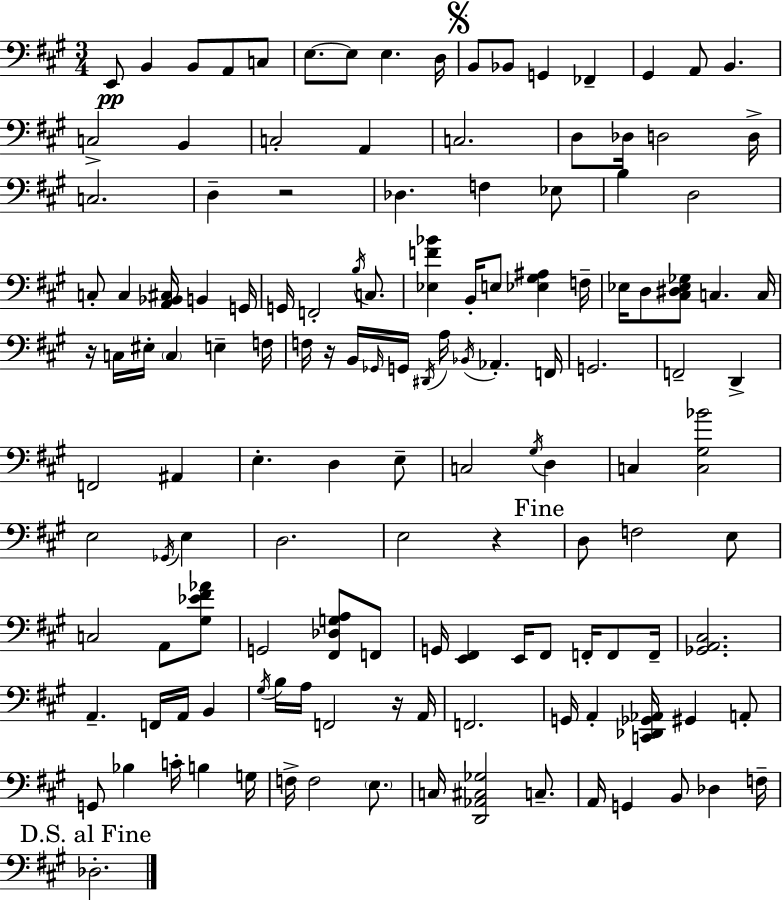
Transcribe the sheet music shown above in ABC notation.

X:1
T:
M:3/4
L:1/8
K:A clef=bass
!pp!E,, B,,2 B,, A,, =C, | E,3/2- E, E,3 D,/2 !segno!| B,, _B,, =G,,2 !tenuto!_F,,2 | G,,2 A,, B,,3 |
!accent!=C,4 B,,2 | .=C,4 A,,2 | =C,6 | D, _D,/2 =D,4 !accent!=D,/2 |
=C,6 | !tenuto!D,2 z4 | _D,3 =F,2 _E, | B,2 D,4 |
.=C, =C,2 [A,,_B,,^C,]/2 =B,,2 =G,,/2 | =G,,/2 .=F,,4 {/B,/2} =C,3/2 | [_E,=F_B]2 .=B,,/2 =E, [_E,G,^A,]2 !tenuto!=F,/2 | _E,/2 D, [C,^D,_E,_G,] =C,3 =C,/2 |
z/2 =C,/2 .^E,/2 =C,2 !tenuto!=E,2 =F,/2 | =F,/2 z/2 B,,/2 {_G,,/2} =G,,/2 {/^D,,/2} A,/2 {/_B,,/2} ._A,,3 =F,,/2 | =G,,6 | !tenuto!=F,,4 !accent!D,,2 |
=F,,4 ^A,,2 | .E,3 D,2 !tenuto!E, | =C,4 {/G,/2} D,2 | =C,2 [=C,G,_B]4 |
E,4 {/_G,,/2} E,2 | D,6 | E,4 z2 "^Fine"| D, =F,4 E, |
=C,4 A,, [G,_EF_A] | =G,,4 [F,,_D,=G,A,] =F,, | =G,,/2 [E,,F,,]2 E,,/2 F,, .=F,,/2 =F,, !tenuto!=F,,/2 | [_G,,A,,C,]6 |
!tenuto!A,,3 =F,,/2 A,,/2 B,,2 | {/G,/2} B,/2 A,/2 =F,,4 z/2 A,,/2 | =F,,6 | =G,,/2 .A,,2 [=C,,_D,,_G,,_A,,]/2 ^G,,2 .=A,, |
=G,, _B,2 .=C/2 =B,2 =G,/2 | !accent!=F,/2 =F,4 E,3/2 | =C,/2 [D,,_A,,^C,_G,]4 !tenuto!=C,3/2 | A,,/2 =G,,2 B,, _D,2 !tenuto!=F,/2 |
._D,6 "^D.S. al Fine"|]